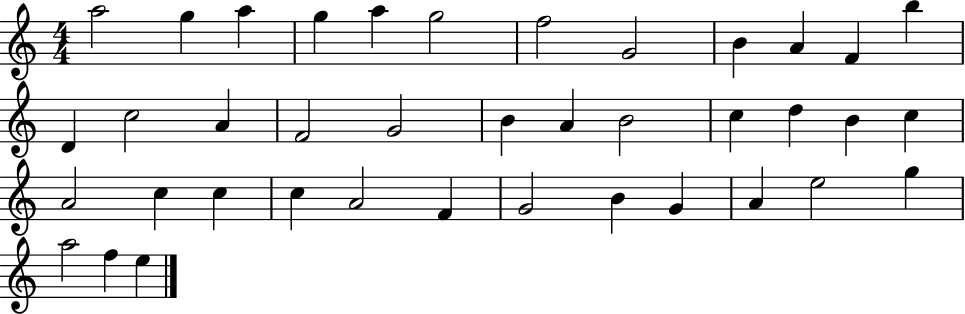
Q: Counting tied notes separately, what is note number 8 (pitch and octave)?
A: G4